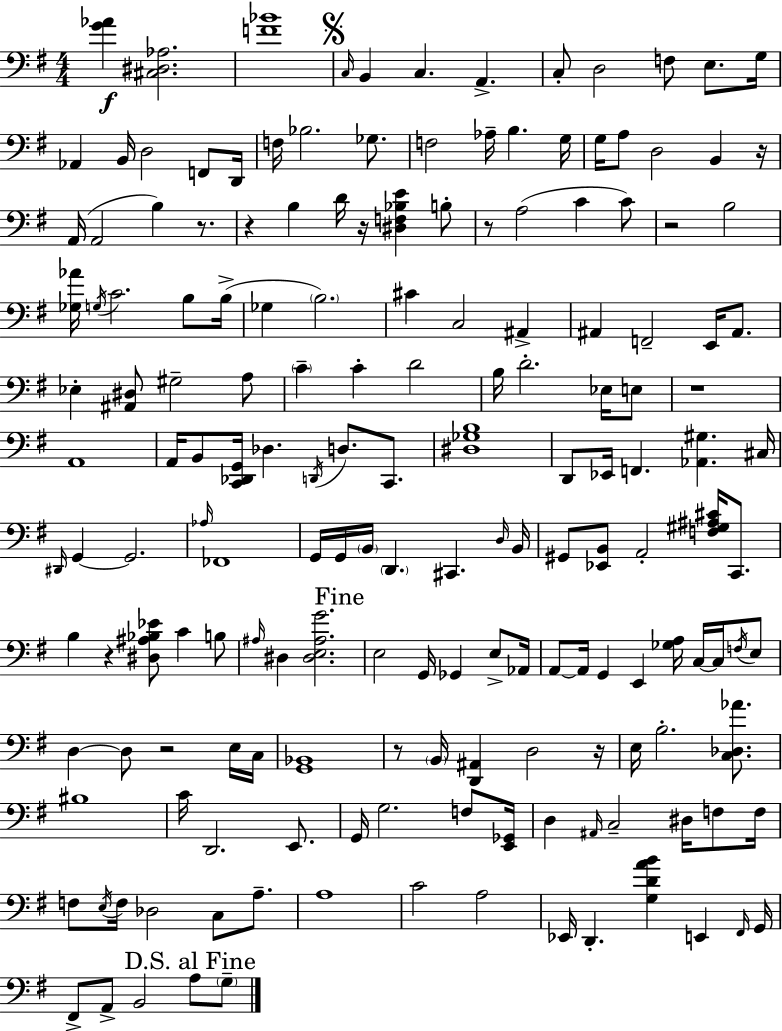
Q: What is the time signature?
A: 4/4